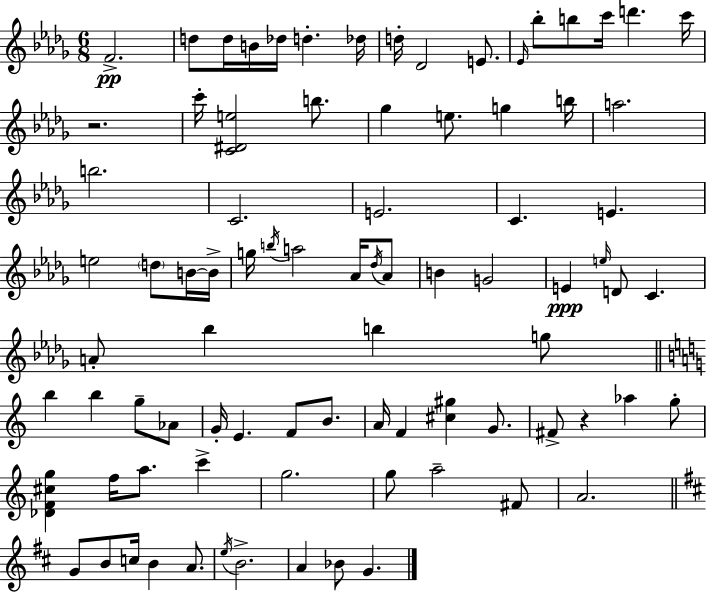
X:1
T:
M:6/8
L:1/8
K:Bbm
!pp!!accent!F6 | =d =d/2 =B/2 _d/2 .=d3 _d/2 | .=d/2 _D4 =E3/2 | {E/2} .b =b c'/2 =d'3 c'/2 |
z6 | .c'/2 [C^D=e]4 =b3/2 | g2 =e3/2 =g2 =b/2 | =a6 |
=b6 | C6 | =E6 | C3 =E3 |
=e4 =d =B/2- !accent!=B/2 | =g/2 {/=b/2} =a4 _A/2 {/d/2} _A | =B2 =G4 | !ppp!=E2 {=e/2} =D C3 |
.=A b2 =b2 =g ||
K:C
b2 b2 !tenuto!g _A | .G/2 E3 F B3/2 | A/2 F2 [^c^g]2 =G3/2 | !accent!^F z2 _a2 .g |
[_DF^cg]2 f/2 a3/2 !accent!=c'2 | g6 | g !tenuto!a4 ^F | A6 ||
K:D
G B =c/2 B2 A3/2 | {/e/2} !accent!B6 | A2 _B G3 |]